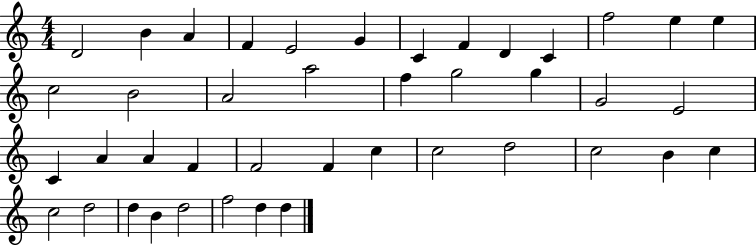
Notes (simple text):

D4/h B4/q A4/q F4/q E4/h G4/q C4/q F4/q D4/q C4/q F5/h E5/q E5/q C5/h B4/h A4/h A5/h F5/q G5/h G5/q G4/h E4/h C4/q A4/q A4/q F4/q F4/h F4/q C5/q C5/h D5/h C5/h B4/q C5/q C5/h D5/h D5/q B4/q D5/h F5/h D5/q D5/q